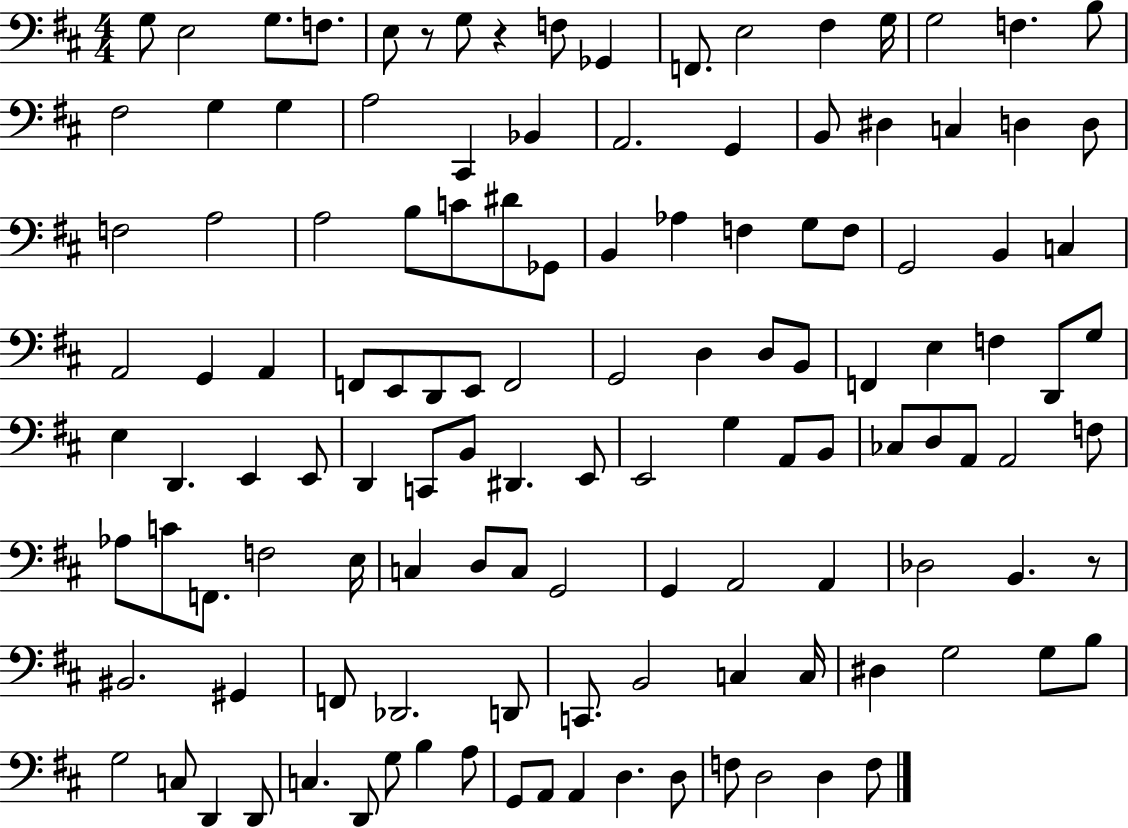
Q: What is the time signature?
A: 4/4